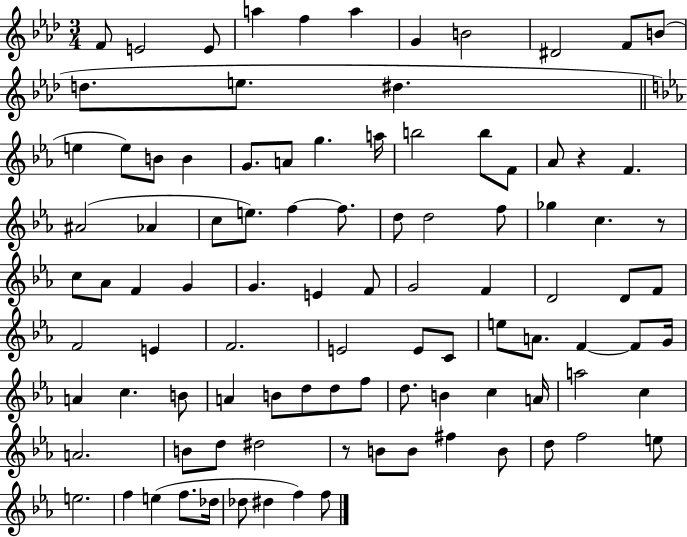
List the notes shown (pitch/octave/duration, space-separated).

F4/e E4/h E4/e A5/q F5/q A5/q G4/q B4/h D#4/h F4/e B4/e D5/e. E5/e. D#5/q. E5/q E5/e B4/e B4/q G4/e. A4/e G5/q. A5/s B5/h B5/e F4/e Ab4/e R/q F4/q. A#4/h Ab4/q C5/e E5/e. F5/q F5/e. D5/e D5/h F5/e Gb5/q C5/q. R/e C5/e Ab4/e F4/q G4/q G4/q. E4/q F4/e G4/h F4/q D4/h D4/e F4/e F4/h E4/q F4/h. E4/h E4/e C4/e E5/e A4/e. F4/q F4/e G4/s A4/q C5/q. B4/e A4/q B4/e D5/e D5/e F5/e D5/e. B4/q C5/q A4/s A5/h C5/q A4/h. B4/e D5/e D#5/h R/e B4/e B4/e F#5/q B4/e D5/e F5/h E5/e E5/h. F5/q E5/q F5/e. Db5/s Db5/e D#5/q F5/q F5/e